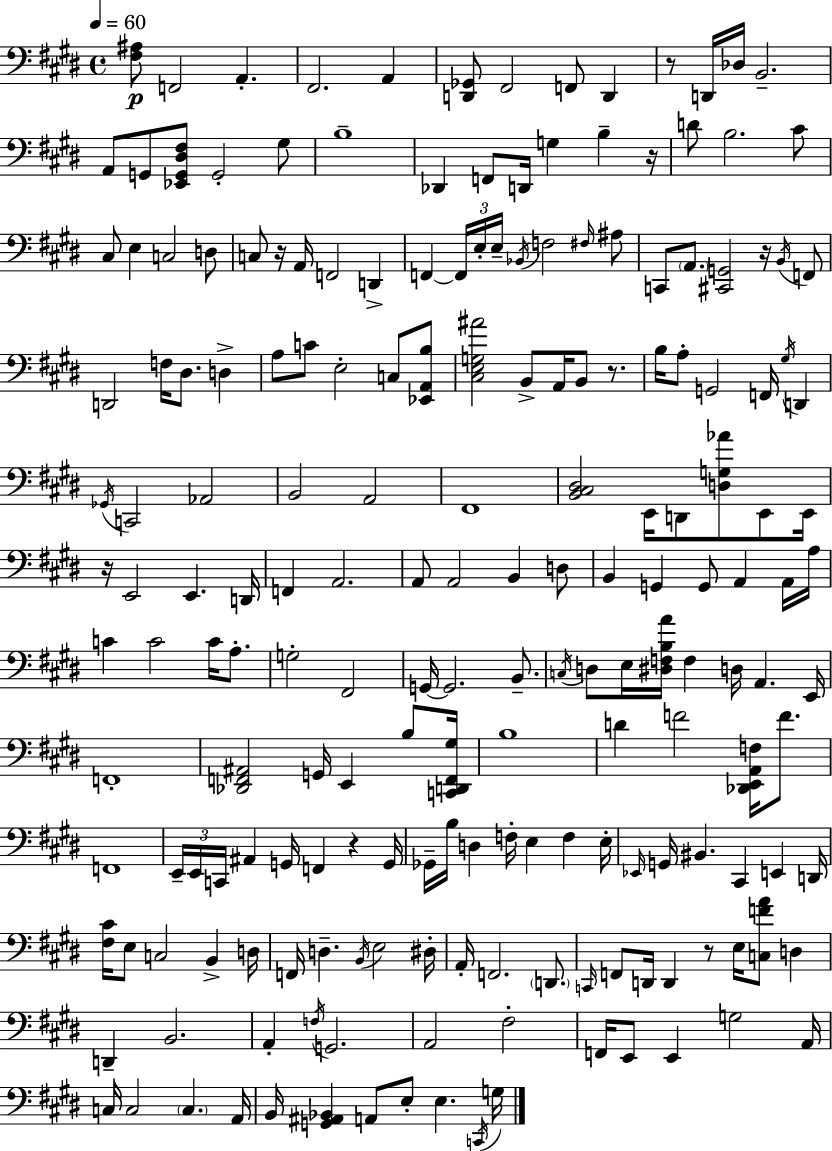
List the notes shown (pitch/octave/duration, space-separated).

[F#3,A#3]/e F2/h A2/q. F#2/h. A2/q [D2,Gb2]/e F#2/h F2/e D2/q R/e D2/s Db3/s B2/h. A2/e G2/e [Eb2,G2,D#3,F#3]/e G2/h G#3/e B3/w Db2/q F2/e D2/s G3/q B3/q R/s D4/e B3/h. C#4/e C#3/e E3/q C3/h D3/e C3/e R/s A2/s F2/h D2/q F2/q 3(F2/s E3/s E3/s) {Bb2/s} F3/h {F#3/s} A#3/e C2/e A2/e. [C#2,G2]/h R/s {B2/s} F2/e D2/h F3/s D#3/e. D3/q A3/e C4/e E3/h C3/e [Eb2,A2,B3]/e [C#3,E3,G3,A#4]/h B2/e A2/s B2/e R/e. B3/s A3/e G2/h F2/s {G#3/s} D2/q {Gb2/s} C2/h Ab2/h B2/h A2/h F#2/w [B2,C#3,D#3]/h E2/s D2/e [D3,G3,Ab4]/e E2/e E2/s R/s E2/h E2/q. D2/s F2/q A2/h. A2/e A2/h B2/q D3/e B2/q G2/q G2/e A2/q A2/s A3/s C4/q C4/h C4/s A3/e. G3/h F#2/h G2/s G2/h. B2/e. {C3/s} D3/e E3/s [D#3,F3,B3,A4]/s F3/q D3/s A2/q. E2/s F2/w [Db2,F2,A#2]/h G2/s E2/q B3/e [C2,D2,F2,G#3]/s B3/w D4/q F4/h [Db2,E2,A2,F3]/s F4/e. F2/w 3(E2/s E2/s C2/s) A#2/q G2/s F2/q R/q G2/s Gb2/s B3/s D3/q F3/s E3/q F3/q E3/s {Eb2/s} G2/s B#2/q. C#2/q E2/q D2/s [F#3,C#4]/s E3/e C3/h B2/q D3/s F2/s D3/q. {B2/s} E3/h D#3/s A2/s F2/h. D2/e. {C2/s} F2/e D2/s D2/q R/e E3/s [C3,F4,A4]/e D3/q D2/q B2/h. A2/q {F3/s} G2/h. A2/h F#3/h F2/s E2/e E2/q G3/h A2/s C3/s C3/h C3/q. A2/s B2/s [G2,A#2,Bb2]/q A2/e E3/e E3/q. {C2/s} G3/s